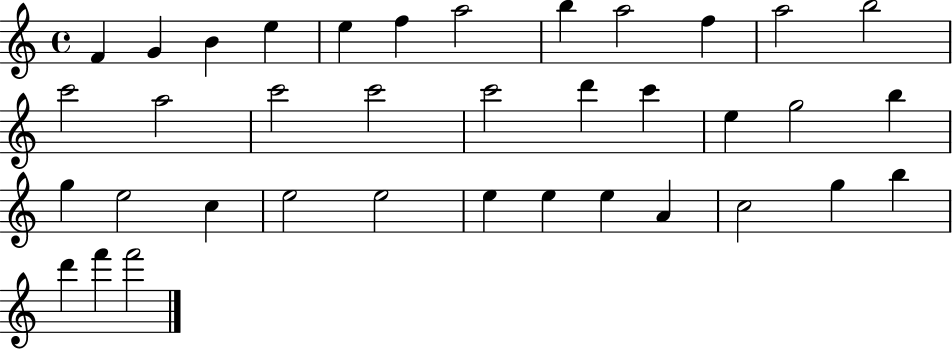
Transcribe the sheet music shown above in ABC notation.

X:1
T:
M:C
L:1/8
K:C
F2 G2 B2 e2 | e2 f2 a4 | b2 a4 f2 | a4 b4 |
c'4 a4 | c'4 c'4 | c'4 d'2 c'2 | e2 g4 b2 |
g2 e4 c2 | e4 e4 | e2 e2 e2 A2 | c4 g2 b2 |
d'2 f'2 f'4 |]